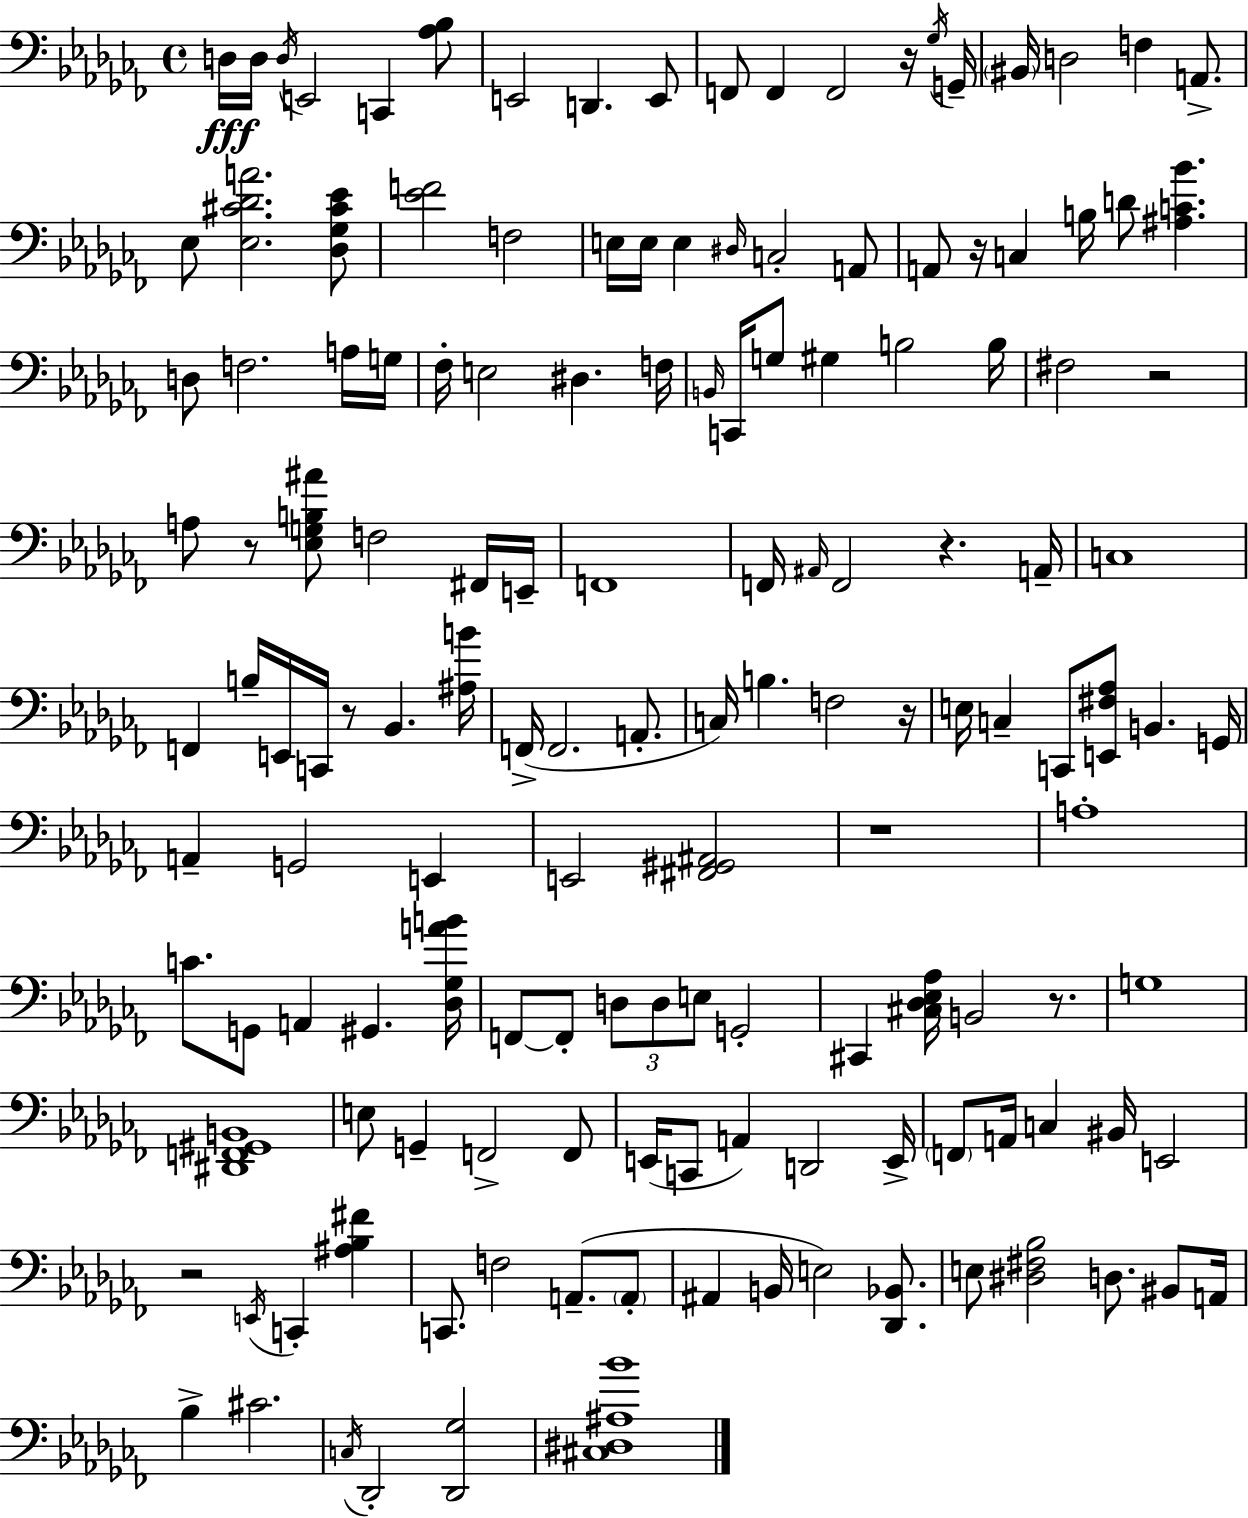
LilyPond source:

{
  \clef bass
  \time 4/4
  \defaultTimeSignature
  \key aes \minor
  d16\fff d16 \acciaccatura { d16 } e,2 c,4 <aes bes>8 | e,2 d,4. e,8 | f,8 f,4 f,2 r16 \acciaccatura { ges16 } g,16-- | \parenthesize bis,16 d2 f4 a,8.-> | \break ees8 <ees cis' des' a'>2. <des ges cis' ees'>8 | <ees' f'>2 f2 | e16 e16 e4 \grace { dis16 } c2-. a,8 | a,8 r16 c4 b16 d'8 <ais c' bes'>4. | \break d8 f2. a16 g16 | fes16-. e2 dis4. f16 | \grace { b,16 } c,16 g8 gis4 b2 b16 | fis2 r2 | \break a8 r8 <ees g b ais'>8 f2 fis,16 e,16-- | f,1 | f,16 \grace { ais,16 } f,2 r4. a,16-- | c1 | \break f,4 b16-- e,16 c,16 r8 bes,4. <ais b'>16 | f,16->( f,2. a,8.-. | c16) b4. f2 r16 | e16 c4-- c,8 <e, fis aes>8 b,4. g,16 | \break a,4-- g,2 e,4 | e,2 <fis, gis, ais,>2 | r1 | a1-. | \break c'8. g,8 a,4 gis,4. <des ges a' b'>16 | f,8~ f,8-. \tuplet 3/2 { d8 d8 e8 } g,2-. | cis,4 <cis des ees aes>16 b,2 r8. | g1 | \break <dis, f, gis, b,>1 | e8 g,4-- f,2-> f,8 | e,16( c,8 a,4) d,2 e,16-> | \parenthesize f,8 a,16 c4 bis,16 e,2 | \break r2 \acciaccatura { e,16 } c,4-. <ais bes fis'>4 | c,8. f2 a,8.--( \parenthesize a,8-. | ais,4 b,16 e2) <des, bes,>8. | e8 <dis fis bes>2 d8. bis,8 a,16 | \break bes4-> cis'2. | \acciaccatura { c16 } des,2-. <des, ges>2 | <cis dis ais bes'>1 | \bar "|."
}